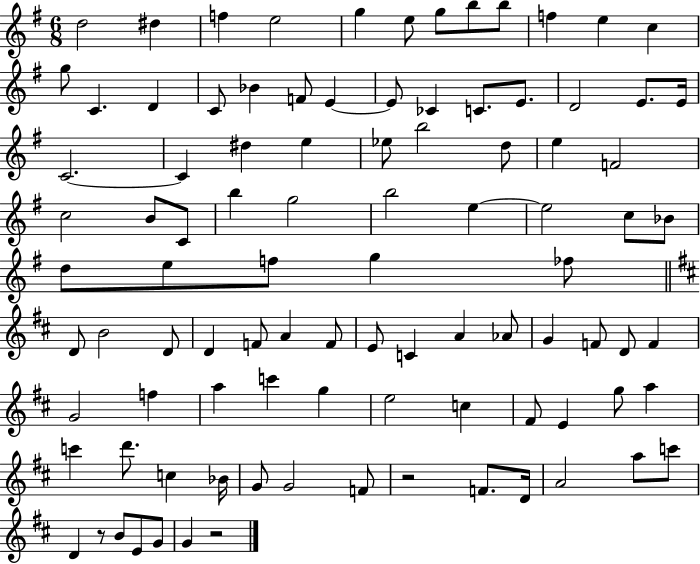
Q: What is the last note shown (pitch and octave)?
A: G4